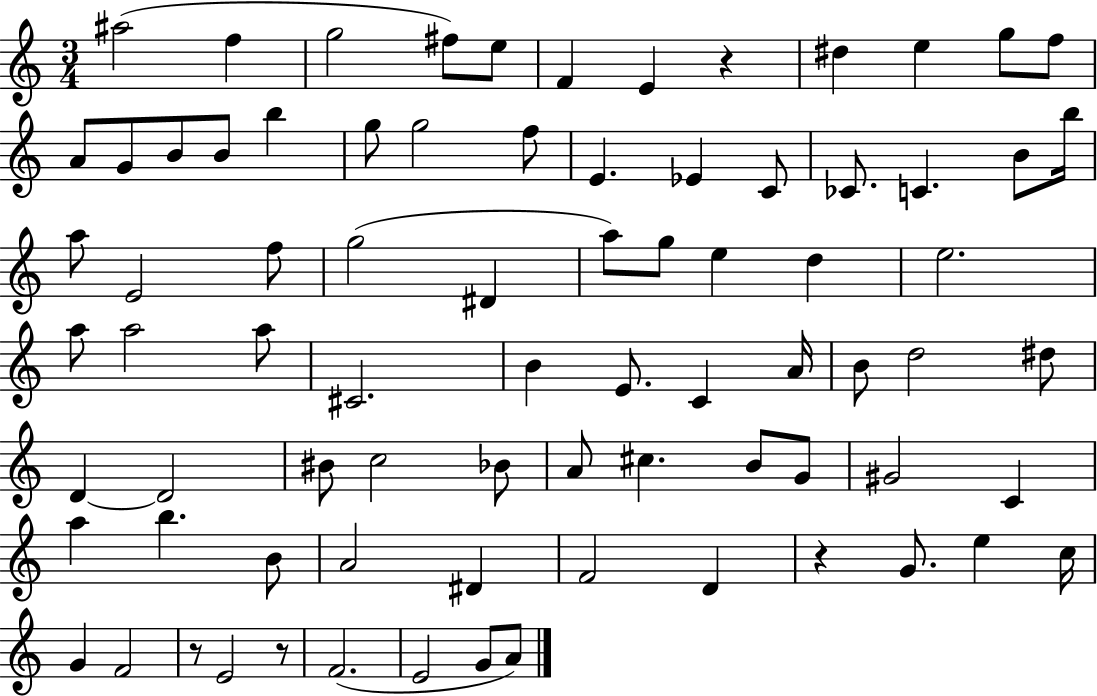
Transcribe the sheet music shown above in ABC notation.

X:1
T:
M:3/4
L:1/8
K:C
(^a4 f2 | g4 ^f) e | F2 E2 z2 | ^d2 e2 g f |
A G B B b2 | g g4 f | E3 _E2 C | _C3/2 =C3 B b/2 |
a E4 f | (g4 ^D2 | a) g e2 d2 | e6 |
a a4 a | ^C6 | B2 E3/2 C2 A/2 | B d4 ^d |
D2- D4 | ^B c4 _B | A ^c3 B G | ^G4 C2 |
a2 b3 B | A4 ^D2 | F4 D2 | z2 G3/2 e2 c/2 |
G2 F4 | z E4 z | (F6 | E4 G A) |]